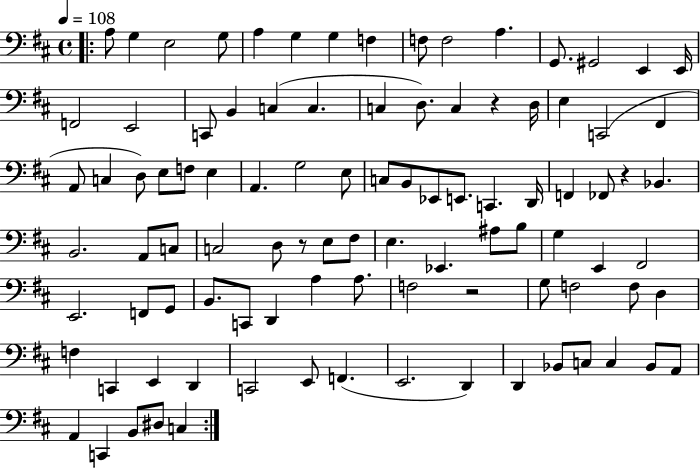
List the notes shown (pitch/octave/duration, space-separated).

A3/e G3/q E3/h G3/e A3/q G3/q G3/q F3/q F3/e F3/h A3/q. G2/e. G#2/h E2/q E2/s F2/h E2/h C2/e B2/q C3/q C3/q. C3/q D3/e. C3/q R/q D3/s E3/q C2/h F#2/q A2/e C3/q D3/e E3/e F3/e E3/q A2/q. G3/h E3/e C3/e B2/e Eb2/e E2/e. C2/q. D2/s F2/q Fb2/e R/q Bb2/q. B2/h. A2/e C3/e C3/h D3/e R/e E3/e F#3/e E3/q. Eb2/q. A#3/e B3/e G3/q E2/q F#2/h E2/h. F2/e G2/e B2/e. C2/e D2/q A3/q A3/e. F3/h R/h G3/e F3/h F3/e D3/q F3/q C2/q E2/q D2/q C2/h E2/e F2/q. E2/h. D2/q D2/q Bb2/e C3/e C3/q Bb2/e A2/e A2/q C2/q B2/e D#3/e C3/q